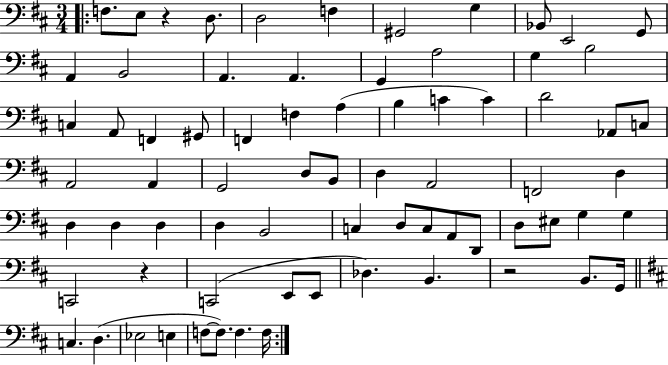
X:1
T:
M:3/4
L:1/8
K:D clef=bass
|: =F,3/2 E, z2 D,3/2 | D,4 =F,2 | ^G,,4 =G,2 | _B,, E,,4 G,, |
A,,2 B,,4 | A,,3 A,,3 | G,,2 A,4 | G,2 B,4 |
=C,2 A,, =F,,2 ^G,, | =F,,2 =F,2 (A,2 | B,2 =C2 =C2) | D4 _A,, =C, |
A,,4 A,,2 | G,,4 D, B,, | D,2 A,,4 | =F,,4 D,2 |
D,2 D,2 D,2 | D,2 B,,4 | =C,2 D, =C, A,, D,, | D, ^E, G,2 G,2 |
=C,,4 z2 | (=C,,4 E,, E,, | _D,3) B,,3 | z4 B,,3/2 G,,/2 ||
K:D clef=bass
=C,3 (D,3 | _E,4 =E,2 | =F,- =F,3/2) =F,3 =F,/2 :|